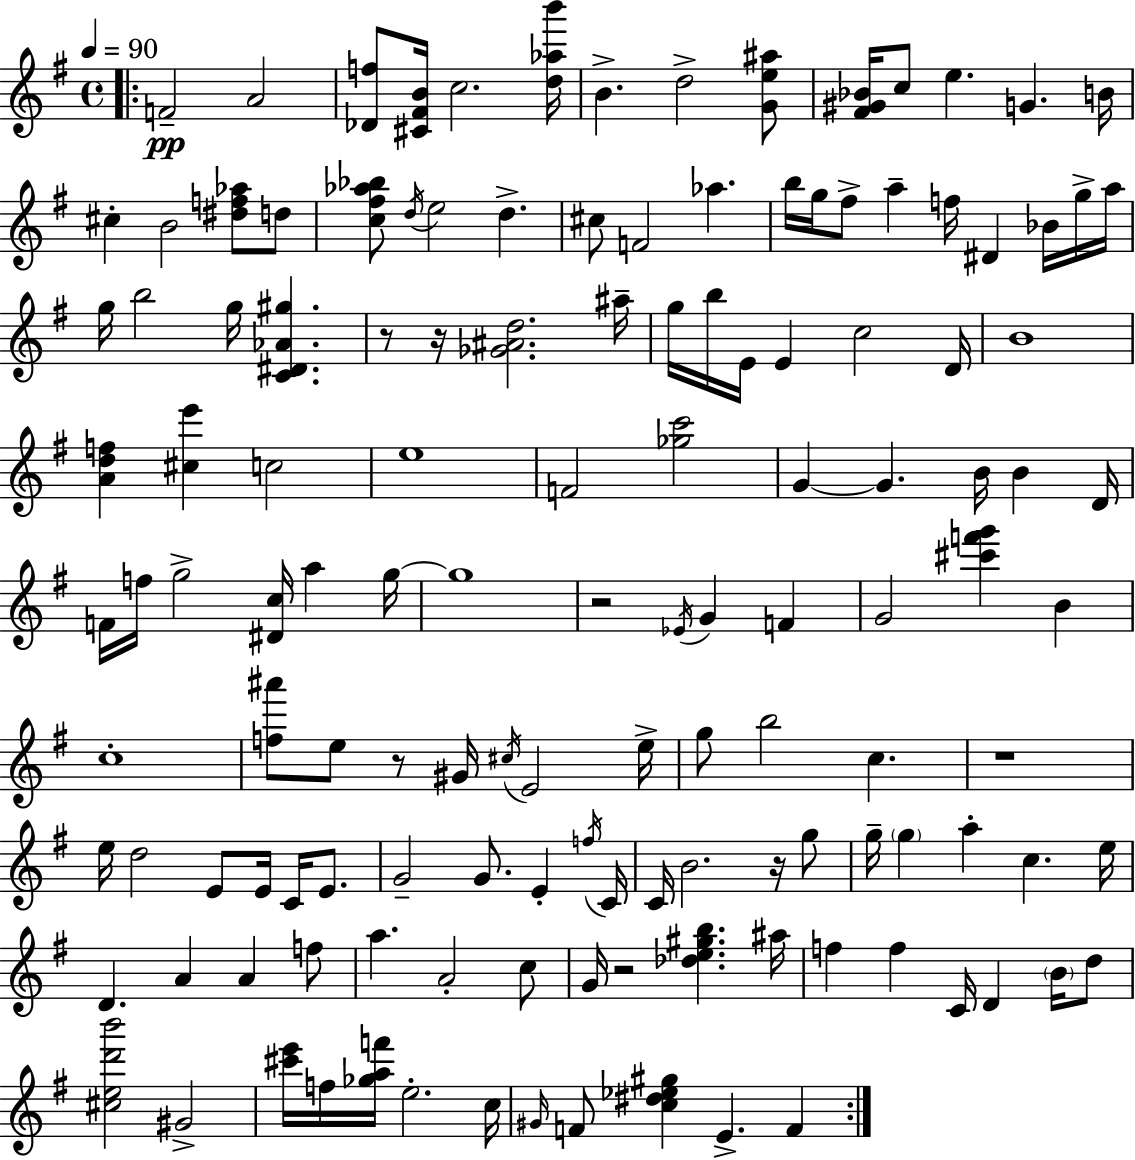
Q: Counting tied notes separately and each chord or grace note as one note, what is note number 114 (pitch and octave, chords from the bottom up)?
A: D4